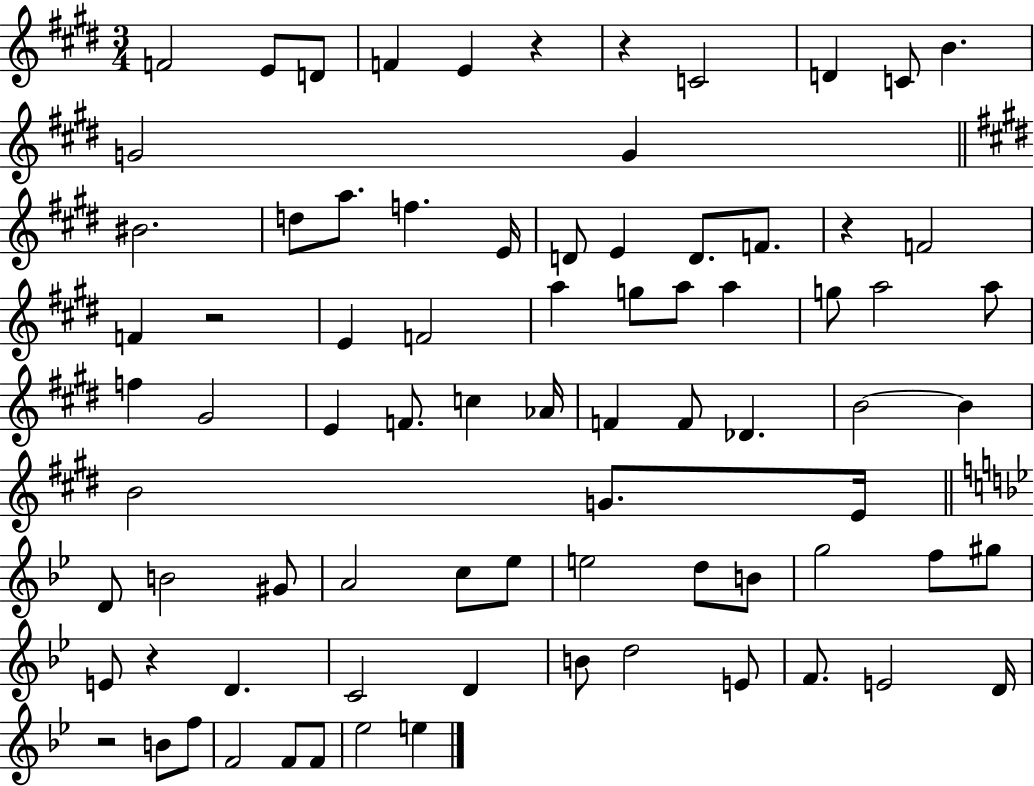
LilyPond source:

{
  \clef treble
  \numericTimeSignature
  \time 3/4
  \key e \major
  f'2 e'8 d'8 | f'4 e'4 r4 | r4 c'2 | d'4 c'8 b'4. | \break g'2 g'4 | \bar "||" \break \key e \major bis'2. | d''8 a''8. f''4. e'16 | d'8 e'4 d'8. f'8. | r4 f'2 | \break f'4 r2 | e'4 f'2 | a''4 g''8 a''8 a''4 | g''8 a''2 a''8 | \break f''4 gis'2 | e'4 f'8. c''4 aes'16 | f'4 f'8 des'4. | b'2~ b'4 | \break b'2 g'8. e'16 | \bar "||" \break \key g \minor d'8 b'2 gis'8 | a'2 c''8 ees''8 | e''2 d''8 b'8 | g''2 f''8 gis''8 | \break e'8 r4 d'4. | c'2 d'4 | b'8 d''2 e'8 | f'8. e'2 d'16 | \break r2 b'8 f''8 | f'2 f'8 f'8 | ees''2 e''4 | \bar "|."
}